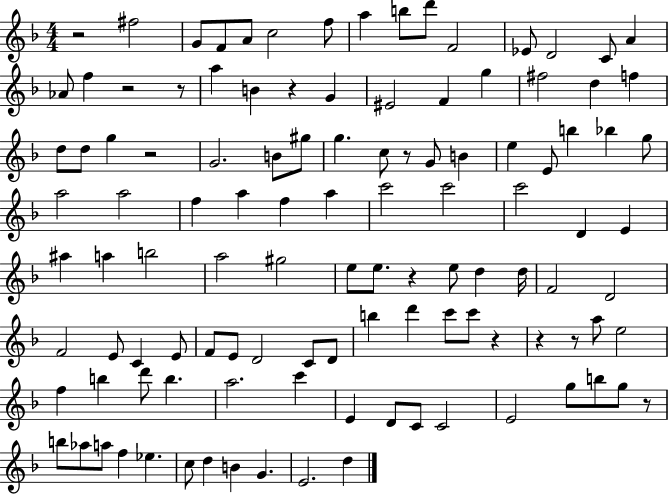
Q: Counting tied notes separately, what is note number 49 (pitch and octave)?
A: C6